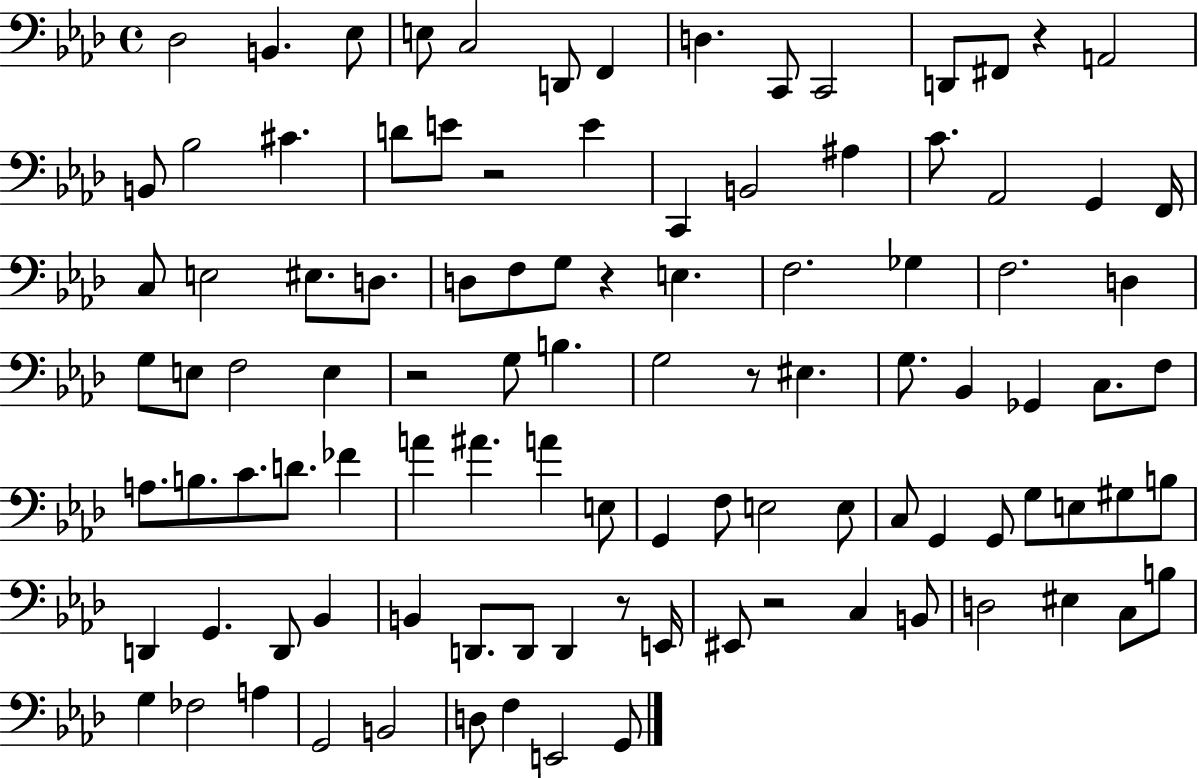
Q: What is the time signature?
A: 4/4